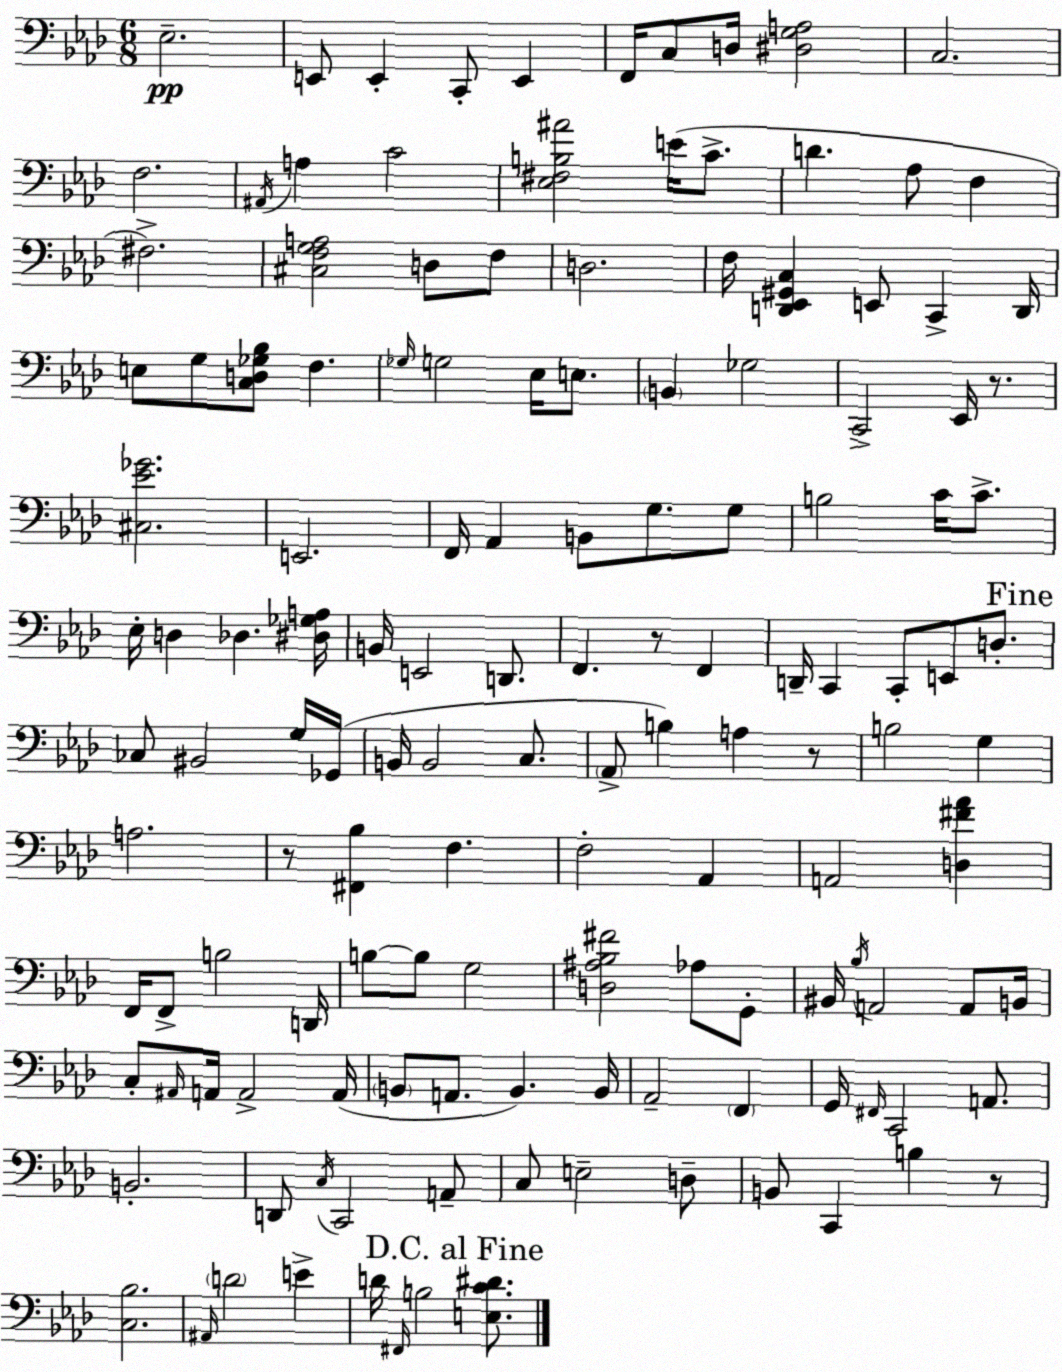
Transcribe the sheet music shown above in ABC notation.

X:1
T:
M:6/8
L:1/8
K:Fm clef=bass
!pp!!tenuto!E,6 | =E,, .=E,,2 .C,, =E,,2 | F,,/2 C, =D,/2 [^D,G,=A,]4 | C,6 |
F,6 | {/^A,,/2} =A,2 C4 | [E,^F,=B,^A]4 (=E/2 !accent!C3/2 | =D3 A, F,2 |
!accent!^F,6) | [^C,F,G,=A,]4 =D, F, | =D,6 | F,/2 [=D,,E,,^G,,C,]2 =E,, !accent!C,,2 =D,,/2 |
=E, G, [C,=D,_G,B,] F,3 | {_G,/2} =G,4 E,/2 =E,3/2 | =B,,2 _G,4 | !accent!C,,4 E,,/2 z3/2 |
[^C,E_G]6 | =E,,6 | F,,/2 A,,2 =B,, G,3/2 G, | =B,4 C/2 !accent!C3/2 |
.E,/2 =D,2 _D,3 [^D,_G,=A,]/2 | =B,,/2 =E,,4 =D,,3/2 | F,,3 z F,,2 | !tenuto!=D,,/2 C,,2 .C,, =E,, .=D,3/2 "^Fine"|
_C, ^B,,4 G,/2 (_G,,/2 | =B,,/2 =B,,4 C,3/2 | !accent!A,, =B,2) =A,2 z | =B,4 G,2 |
=A,6 | z [^F,,B,]2 =F,3 | .F,4 A,,2 | =A,,4 [=D,^F_A]2 |
F,,/2 !accent!F,, =B,4 =D,,/2 | =B,- =B, G,4 | [=D,^A,B,^F]4 _A, .G,, | ^B,,/2 {/_B,/2} =A,,4 =A,, =B,,/2 |
.C, {^A,,/2} =A,,/2 !accent!=A,,4 (=A,,/2 | =B,, =A,,3/2 =B,,3) =B,,/2 | !tenuto!A,,4 F,,2 | G,,/2 {^F,,/2} C,,4 =A,,3/2 |
.=B,,6 | =D,, {/C,/2} C,,4 !tenuto!=A,, | C, !tenuto!=E,4 !tenuto!=D, | =B,, C,,2 =B,2 z |
[C,B,]6 | {^A,,/2} =D4 !accent!=E2 | =D/2 {^F,,/2} =B,4 [=E,C^D]3/2 "^D.C. al Fine"|]